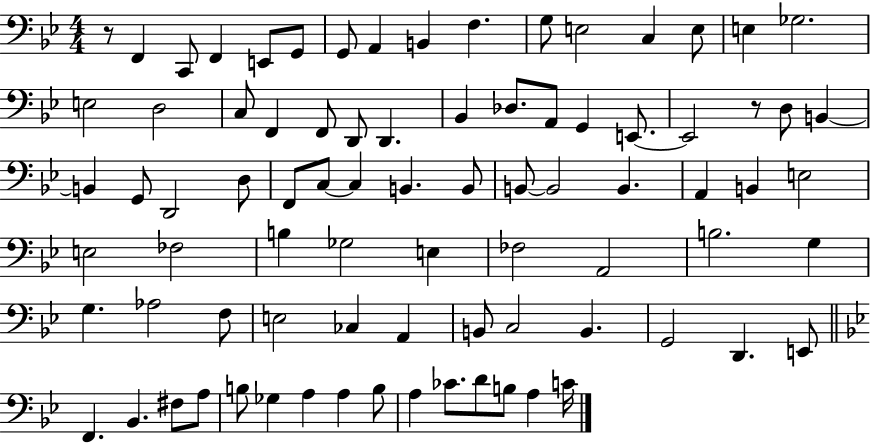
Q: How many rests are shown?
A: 2